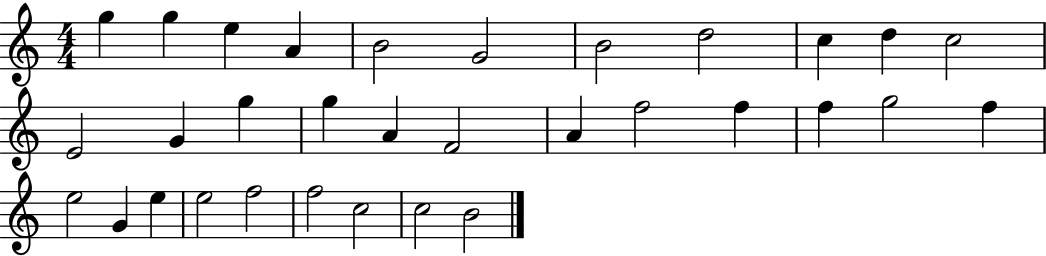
{
  \clef treble
  \numericTimeSignature
  \time 4/4
  \key c \major
  g''4 g''4 e''4 a'4 | b'2 g'2 | b'2 d''2 | c''4 d''4 c''2 | \break e'2 g'4 g''4 | g''4 a'4 f'2 | a'4 f''2 f''4 | f''4 g''2 f''4 | \break e''2 g'4 e''4 | e''2 f''2 | f''2 c''2 | c''2 b'2 | \break \bar "|."
}